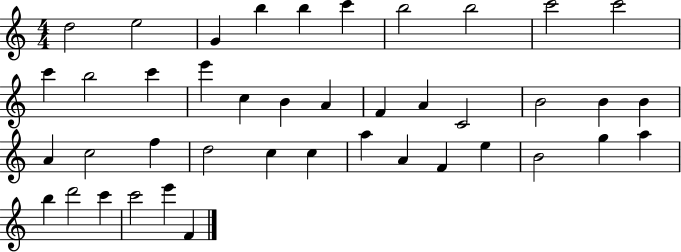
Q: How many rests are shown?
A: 0